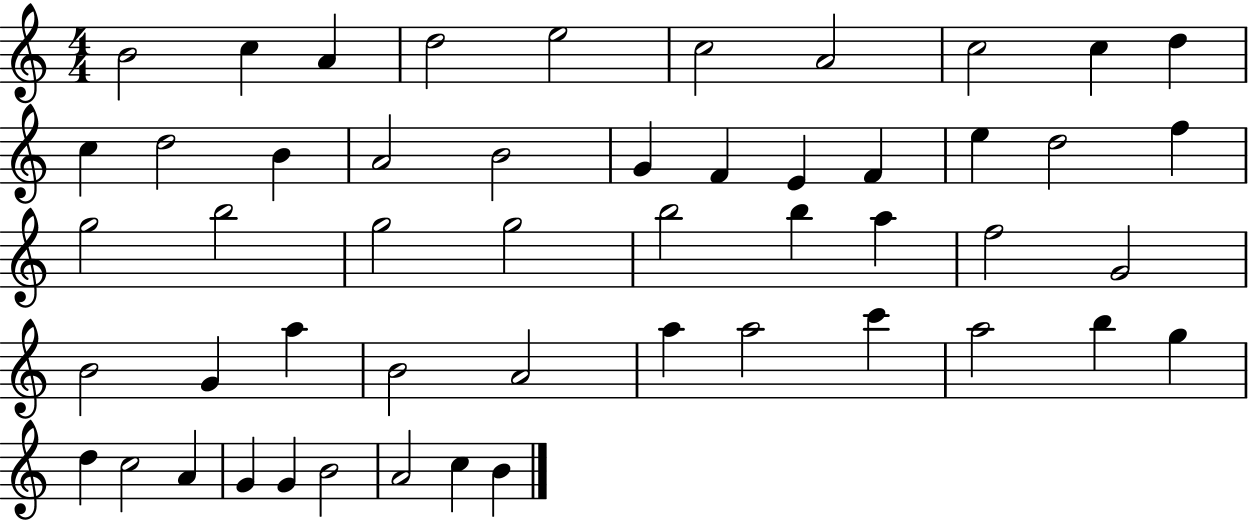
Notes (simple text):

B4/h C5/q A4/q D5/h E5/h C5/h A4/h C5/h C5/q D5/q C5/q D5/h B4/q A4/h B4/h G4/q F4/q E4/q F4/q E5/q D5/h F5/q G5/h B5/h G5/h G5/h B5/h B5/q A5/q F5/h G4/h B4/h G4/q A5/q B4/h A4/h A5/q A5/h C6/q A5/h B5/q G5/q D5/q C5/h A4/q G4/q G4/q B4/h A4/h C5/q B4/q